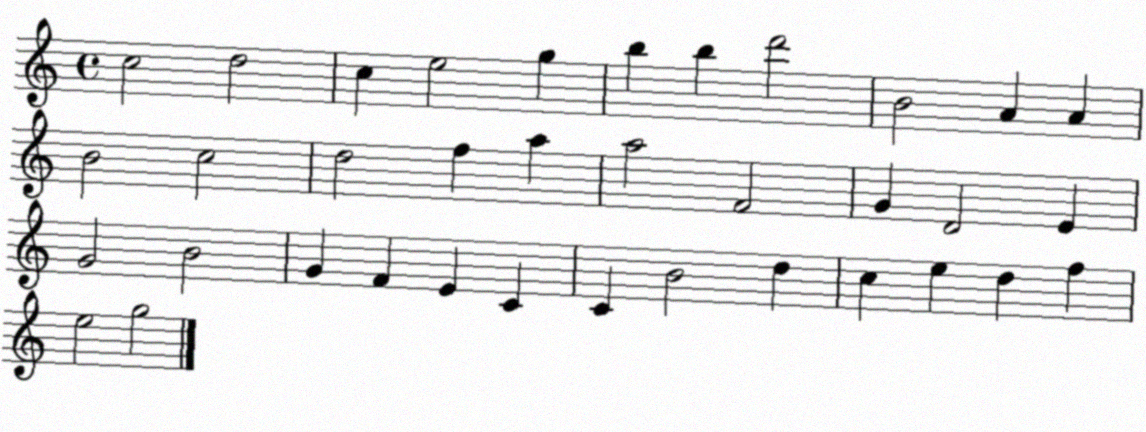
X:1
T:
M:C
L:1/8
K:C
c4 d4 | c2 e4 g2 | b2 b2 d'4 | B4 A2 A2 |
B4 c4 | d4 f2 a2 | a4 F4 | G2 D4 E2 |
G4 B4 | G2 F2 E2 C2 | C2 B4 d2 | c2 e2 d2 f2 |
e4 g4 |]